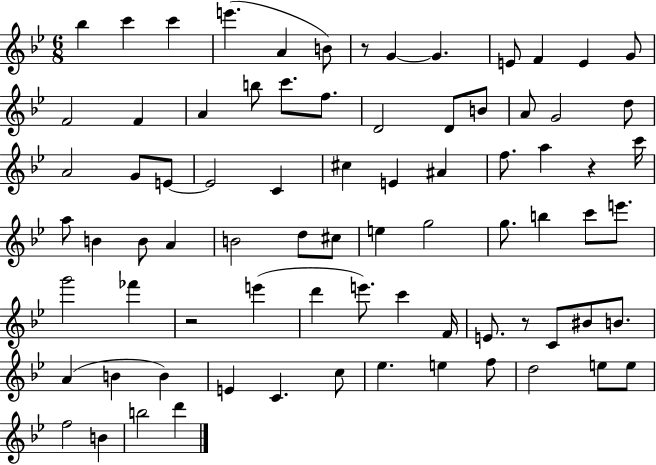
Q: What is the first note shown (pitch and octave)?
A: Bb5